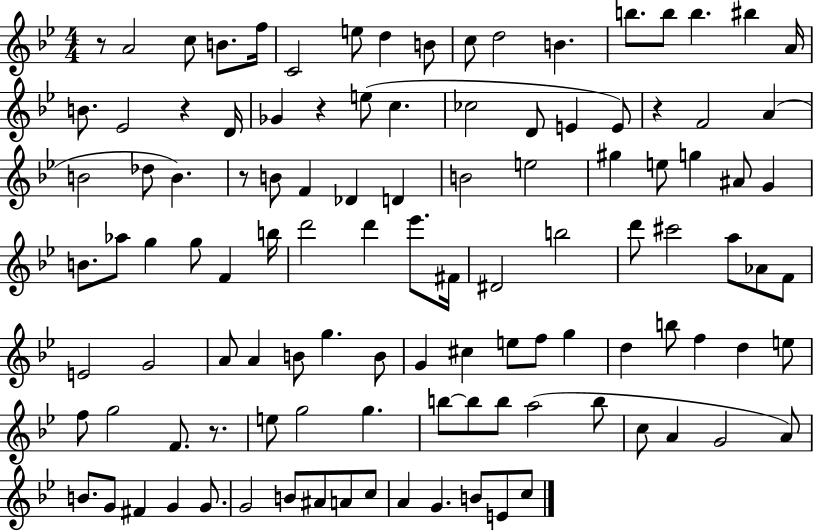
R/e A4/h C5/e B4/e. F5/s C4/h E5/e D5/q B4/e C5/e D5/h B4/q. B5/e. B5/e B5/q. B#5/q A4/s B4/e. Eb4/h R/q D4/s Gb4/q R/q E5/e C5/q. Cb5/h D4/e E4/q E4/e R/q F4/h A4/q B4/h Db5/e B4/q. R/e B4/e F4/q Db4/q D4/q B4/h E5/h G#5/q E5/e G5/q A#4/e G4/q B4/e. Ab5/e G5/q G5/e F4/q B5/s D6/h D6/q Eb6/e. F#4/s D#4/h B5/h D6/e C#6/h A5/e Ab4/e F4/e E4/h G4/h A4/e A4/q B4/e G5/q. B4/e G4/q C#5/q E5/e F5/e G5/q D5/q B5/e F5/q D5/q E5/e F5/e G5/h F4/e. R/e. E5/e G5/h G5/q. B5/e B5/e B5/e A5/h B5/e C5/e A4/q G4/h A4/e B4/e. G4/e F#4/q G4/q G4/e. G4/h B4/e A#4/e A4/e C5/e A4/q G4/q. B4/e E4/e C5/e